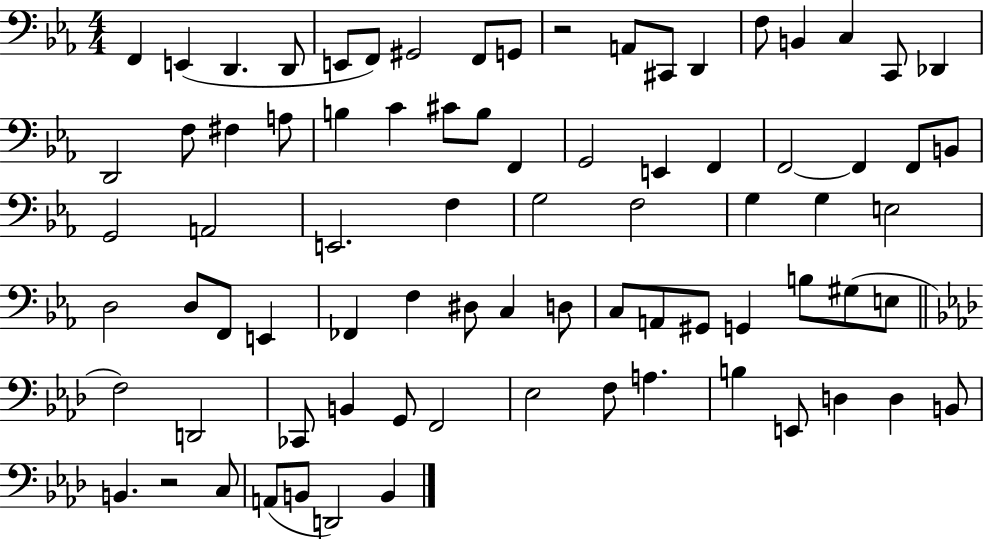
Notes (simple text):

F2/q E2/q D2/q. D2/e E2/e F2/e G#2/h F2/e G2/e R/h A2/e C#2/e D2/q F3/e B2/q C3/q C2/e Db2/q D2/h F3/e F#3/q A3/e B3/q C4/q C#4/e B3/e F2/q G2/h E2/q F2/q F2/h F2/q F2/e B2/e G2/h A2/h E2/h. F3/q G3/h F3/h G3/q G3/q E3/h D3/h D3/e F2/e E2/q Fb2/q F3/q D#3/e C3/q D3/e C3/e A2/e G#2/e G2/q B3/e G#3/e E3/e F3/h D2/h Cb2/e B2/q G2/e F2/h Eb3/h F3/e A3/q. B3/q E2/e D3/q D3/q B2/e B2/q. R/h C3/e A2/e B2/e D2/h B2/q